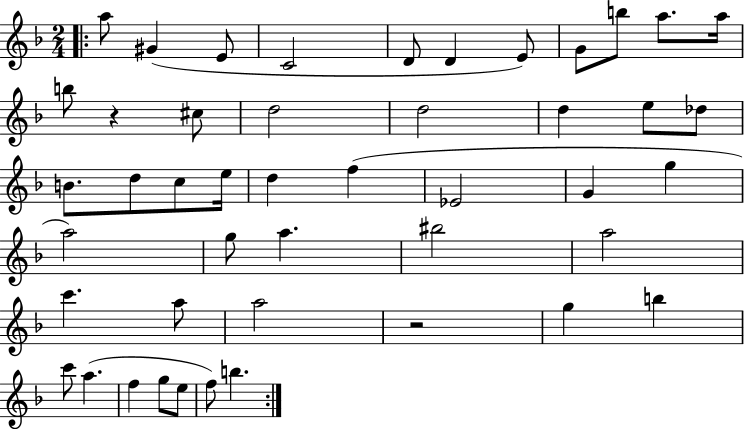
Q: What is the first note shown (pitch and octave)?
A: A5